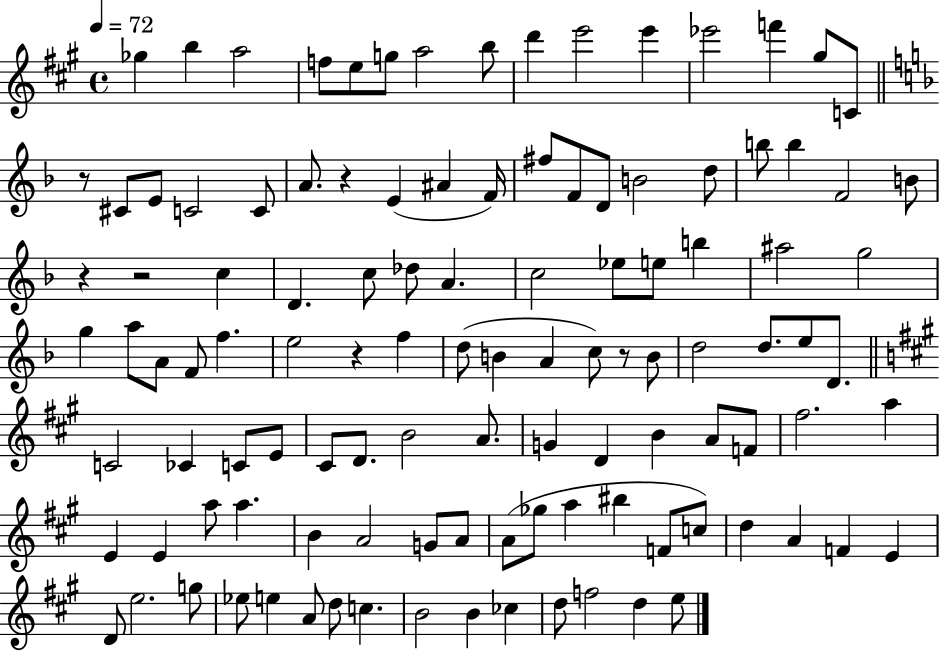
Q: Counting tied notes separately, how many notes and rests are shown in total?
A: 113